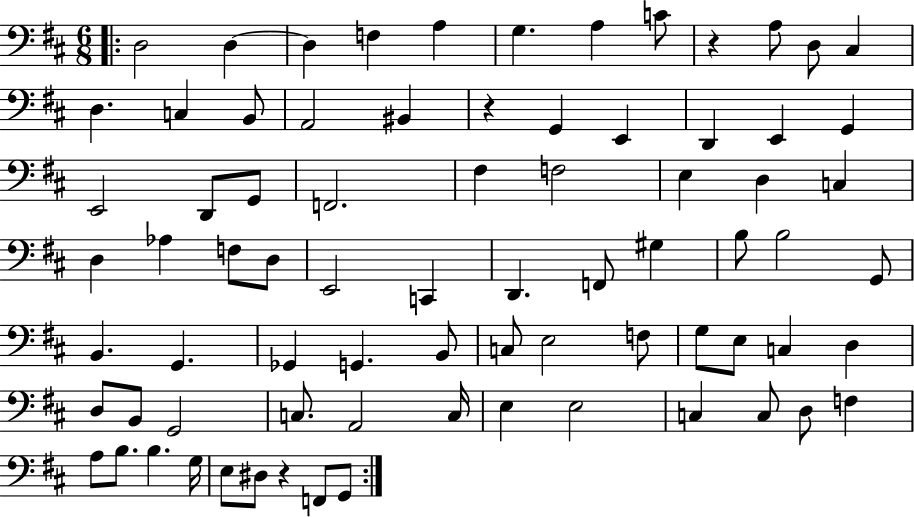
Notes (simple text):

D3/h D3/q D3/q F3/q A3/q G3/q. A3/q C4/e R/q A3/e D3/e C#3/q D3/q. C3/q B2/e A2/h B#2/q R/q G2/q E2/q D2/q E2/q G2/q E2/h D2/e G2/e F2/h. F#3/q F3/h E3/q D3/q C3/q D3/q Ab3/q F3/e D3/e E2/h C2/q D2/q. F2/e G#3/q B3/e B3/h G2/e B2/q. G2/q. Gb2/q G2/q. B2/e C3/e E3/h F3/e G3/e E3/e C3/q D3/q D3/e B2/e G2/h C3/e. A2/h C3/s E3/q E3/h C3/q C3/e D3/e F3/q A3/e B3/e. B3/q. G3/s E3/e D#3/e R/q F2/e G2/e